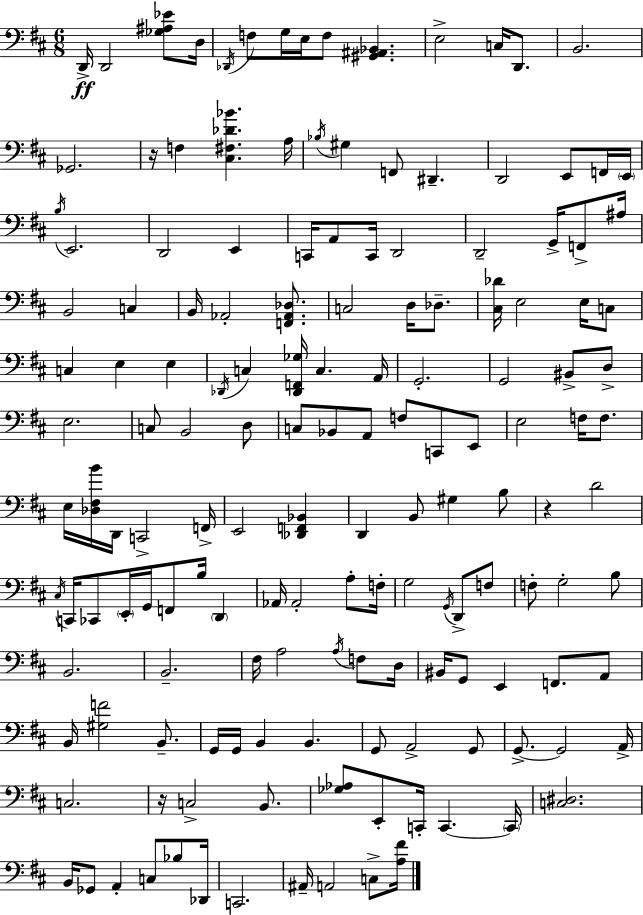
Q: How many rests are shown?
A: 3